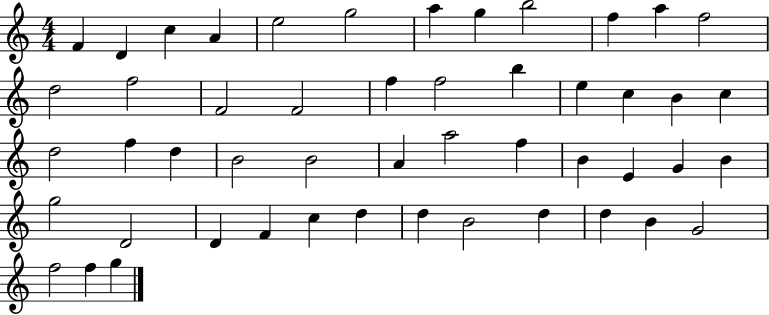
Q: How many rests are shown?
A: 0